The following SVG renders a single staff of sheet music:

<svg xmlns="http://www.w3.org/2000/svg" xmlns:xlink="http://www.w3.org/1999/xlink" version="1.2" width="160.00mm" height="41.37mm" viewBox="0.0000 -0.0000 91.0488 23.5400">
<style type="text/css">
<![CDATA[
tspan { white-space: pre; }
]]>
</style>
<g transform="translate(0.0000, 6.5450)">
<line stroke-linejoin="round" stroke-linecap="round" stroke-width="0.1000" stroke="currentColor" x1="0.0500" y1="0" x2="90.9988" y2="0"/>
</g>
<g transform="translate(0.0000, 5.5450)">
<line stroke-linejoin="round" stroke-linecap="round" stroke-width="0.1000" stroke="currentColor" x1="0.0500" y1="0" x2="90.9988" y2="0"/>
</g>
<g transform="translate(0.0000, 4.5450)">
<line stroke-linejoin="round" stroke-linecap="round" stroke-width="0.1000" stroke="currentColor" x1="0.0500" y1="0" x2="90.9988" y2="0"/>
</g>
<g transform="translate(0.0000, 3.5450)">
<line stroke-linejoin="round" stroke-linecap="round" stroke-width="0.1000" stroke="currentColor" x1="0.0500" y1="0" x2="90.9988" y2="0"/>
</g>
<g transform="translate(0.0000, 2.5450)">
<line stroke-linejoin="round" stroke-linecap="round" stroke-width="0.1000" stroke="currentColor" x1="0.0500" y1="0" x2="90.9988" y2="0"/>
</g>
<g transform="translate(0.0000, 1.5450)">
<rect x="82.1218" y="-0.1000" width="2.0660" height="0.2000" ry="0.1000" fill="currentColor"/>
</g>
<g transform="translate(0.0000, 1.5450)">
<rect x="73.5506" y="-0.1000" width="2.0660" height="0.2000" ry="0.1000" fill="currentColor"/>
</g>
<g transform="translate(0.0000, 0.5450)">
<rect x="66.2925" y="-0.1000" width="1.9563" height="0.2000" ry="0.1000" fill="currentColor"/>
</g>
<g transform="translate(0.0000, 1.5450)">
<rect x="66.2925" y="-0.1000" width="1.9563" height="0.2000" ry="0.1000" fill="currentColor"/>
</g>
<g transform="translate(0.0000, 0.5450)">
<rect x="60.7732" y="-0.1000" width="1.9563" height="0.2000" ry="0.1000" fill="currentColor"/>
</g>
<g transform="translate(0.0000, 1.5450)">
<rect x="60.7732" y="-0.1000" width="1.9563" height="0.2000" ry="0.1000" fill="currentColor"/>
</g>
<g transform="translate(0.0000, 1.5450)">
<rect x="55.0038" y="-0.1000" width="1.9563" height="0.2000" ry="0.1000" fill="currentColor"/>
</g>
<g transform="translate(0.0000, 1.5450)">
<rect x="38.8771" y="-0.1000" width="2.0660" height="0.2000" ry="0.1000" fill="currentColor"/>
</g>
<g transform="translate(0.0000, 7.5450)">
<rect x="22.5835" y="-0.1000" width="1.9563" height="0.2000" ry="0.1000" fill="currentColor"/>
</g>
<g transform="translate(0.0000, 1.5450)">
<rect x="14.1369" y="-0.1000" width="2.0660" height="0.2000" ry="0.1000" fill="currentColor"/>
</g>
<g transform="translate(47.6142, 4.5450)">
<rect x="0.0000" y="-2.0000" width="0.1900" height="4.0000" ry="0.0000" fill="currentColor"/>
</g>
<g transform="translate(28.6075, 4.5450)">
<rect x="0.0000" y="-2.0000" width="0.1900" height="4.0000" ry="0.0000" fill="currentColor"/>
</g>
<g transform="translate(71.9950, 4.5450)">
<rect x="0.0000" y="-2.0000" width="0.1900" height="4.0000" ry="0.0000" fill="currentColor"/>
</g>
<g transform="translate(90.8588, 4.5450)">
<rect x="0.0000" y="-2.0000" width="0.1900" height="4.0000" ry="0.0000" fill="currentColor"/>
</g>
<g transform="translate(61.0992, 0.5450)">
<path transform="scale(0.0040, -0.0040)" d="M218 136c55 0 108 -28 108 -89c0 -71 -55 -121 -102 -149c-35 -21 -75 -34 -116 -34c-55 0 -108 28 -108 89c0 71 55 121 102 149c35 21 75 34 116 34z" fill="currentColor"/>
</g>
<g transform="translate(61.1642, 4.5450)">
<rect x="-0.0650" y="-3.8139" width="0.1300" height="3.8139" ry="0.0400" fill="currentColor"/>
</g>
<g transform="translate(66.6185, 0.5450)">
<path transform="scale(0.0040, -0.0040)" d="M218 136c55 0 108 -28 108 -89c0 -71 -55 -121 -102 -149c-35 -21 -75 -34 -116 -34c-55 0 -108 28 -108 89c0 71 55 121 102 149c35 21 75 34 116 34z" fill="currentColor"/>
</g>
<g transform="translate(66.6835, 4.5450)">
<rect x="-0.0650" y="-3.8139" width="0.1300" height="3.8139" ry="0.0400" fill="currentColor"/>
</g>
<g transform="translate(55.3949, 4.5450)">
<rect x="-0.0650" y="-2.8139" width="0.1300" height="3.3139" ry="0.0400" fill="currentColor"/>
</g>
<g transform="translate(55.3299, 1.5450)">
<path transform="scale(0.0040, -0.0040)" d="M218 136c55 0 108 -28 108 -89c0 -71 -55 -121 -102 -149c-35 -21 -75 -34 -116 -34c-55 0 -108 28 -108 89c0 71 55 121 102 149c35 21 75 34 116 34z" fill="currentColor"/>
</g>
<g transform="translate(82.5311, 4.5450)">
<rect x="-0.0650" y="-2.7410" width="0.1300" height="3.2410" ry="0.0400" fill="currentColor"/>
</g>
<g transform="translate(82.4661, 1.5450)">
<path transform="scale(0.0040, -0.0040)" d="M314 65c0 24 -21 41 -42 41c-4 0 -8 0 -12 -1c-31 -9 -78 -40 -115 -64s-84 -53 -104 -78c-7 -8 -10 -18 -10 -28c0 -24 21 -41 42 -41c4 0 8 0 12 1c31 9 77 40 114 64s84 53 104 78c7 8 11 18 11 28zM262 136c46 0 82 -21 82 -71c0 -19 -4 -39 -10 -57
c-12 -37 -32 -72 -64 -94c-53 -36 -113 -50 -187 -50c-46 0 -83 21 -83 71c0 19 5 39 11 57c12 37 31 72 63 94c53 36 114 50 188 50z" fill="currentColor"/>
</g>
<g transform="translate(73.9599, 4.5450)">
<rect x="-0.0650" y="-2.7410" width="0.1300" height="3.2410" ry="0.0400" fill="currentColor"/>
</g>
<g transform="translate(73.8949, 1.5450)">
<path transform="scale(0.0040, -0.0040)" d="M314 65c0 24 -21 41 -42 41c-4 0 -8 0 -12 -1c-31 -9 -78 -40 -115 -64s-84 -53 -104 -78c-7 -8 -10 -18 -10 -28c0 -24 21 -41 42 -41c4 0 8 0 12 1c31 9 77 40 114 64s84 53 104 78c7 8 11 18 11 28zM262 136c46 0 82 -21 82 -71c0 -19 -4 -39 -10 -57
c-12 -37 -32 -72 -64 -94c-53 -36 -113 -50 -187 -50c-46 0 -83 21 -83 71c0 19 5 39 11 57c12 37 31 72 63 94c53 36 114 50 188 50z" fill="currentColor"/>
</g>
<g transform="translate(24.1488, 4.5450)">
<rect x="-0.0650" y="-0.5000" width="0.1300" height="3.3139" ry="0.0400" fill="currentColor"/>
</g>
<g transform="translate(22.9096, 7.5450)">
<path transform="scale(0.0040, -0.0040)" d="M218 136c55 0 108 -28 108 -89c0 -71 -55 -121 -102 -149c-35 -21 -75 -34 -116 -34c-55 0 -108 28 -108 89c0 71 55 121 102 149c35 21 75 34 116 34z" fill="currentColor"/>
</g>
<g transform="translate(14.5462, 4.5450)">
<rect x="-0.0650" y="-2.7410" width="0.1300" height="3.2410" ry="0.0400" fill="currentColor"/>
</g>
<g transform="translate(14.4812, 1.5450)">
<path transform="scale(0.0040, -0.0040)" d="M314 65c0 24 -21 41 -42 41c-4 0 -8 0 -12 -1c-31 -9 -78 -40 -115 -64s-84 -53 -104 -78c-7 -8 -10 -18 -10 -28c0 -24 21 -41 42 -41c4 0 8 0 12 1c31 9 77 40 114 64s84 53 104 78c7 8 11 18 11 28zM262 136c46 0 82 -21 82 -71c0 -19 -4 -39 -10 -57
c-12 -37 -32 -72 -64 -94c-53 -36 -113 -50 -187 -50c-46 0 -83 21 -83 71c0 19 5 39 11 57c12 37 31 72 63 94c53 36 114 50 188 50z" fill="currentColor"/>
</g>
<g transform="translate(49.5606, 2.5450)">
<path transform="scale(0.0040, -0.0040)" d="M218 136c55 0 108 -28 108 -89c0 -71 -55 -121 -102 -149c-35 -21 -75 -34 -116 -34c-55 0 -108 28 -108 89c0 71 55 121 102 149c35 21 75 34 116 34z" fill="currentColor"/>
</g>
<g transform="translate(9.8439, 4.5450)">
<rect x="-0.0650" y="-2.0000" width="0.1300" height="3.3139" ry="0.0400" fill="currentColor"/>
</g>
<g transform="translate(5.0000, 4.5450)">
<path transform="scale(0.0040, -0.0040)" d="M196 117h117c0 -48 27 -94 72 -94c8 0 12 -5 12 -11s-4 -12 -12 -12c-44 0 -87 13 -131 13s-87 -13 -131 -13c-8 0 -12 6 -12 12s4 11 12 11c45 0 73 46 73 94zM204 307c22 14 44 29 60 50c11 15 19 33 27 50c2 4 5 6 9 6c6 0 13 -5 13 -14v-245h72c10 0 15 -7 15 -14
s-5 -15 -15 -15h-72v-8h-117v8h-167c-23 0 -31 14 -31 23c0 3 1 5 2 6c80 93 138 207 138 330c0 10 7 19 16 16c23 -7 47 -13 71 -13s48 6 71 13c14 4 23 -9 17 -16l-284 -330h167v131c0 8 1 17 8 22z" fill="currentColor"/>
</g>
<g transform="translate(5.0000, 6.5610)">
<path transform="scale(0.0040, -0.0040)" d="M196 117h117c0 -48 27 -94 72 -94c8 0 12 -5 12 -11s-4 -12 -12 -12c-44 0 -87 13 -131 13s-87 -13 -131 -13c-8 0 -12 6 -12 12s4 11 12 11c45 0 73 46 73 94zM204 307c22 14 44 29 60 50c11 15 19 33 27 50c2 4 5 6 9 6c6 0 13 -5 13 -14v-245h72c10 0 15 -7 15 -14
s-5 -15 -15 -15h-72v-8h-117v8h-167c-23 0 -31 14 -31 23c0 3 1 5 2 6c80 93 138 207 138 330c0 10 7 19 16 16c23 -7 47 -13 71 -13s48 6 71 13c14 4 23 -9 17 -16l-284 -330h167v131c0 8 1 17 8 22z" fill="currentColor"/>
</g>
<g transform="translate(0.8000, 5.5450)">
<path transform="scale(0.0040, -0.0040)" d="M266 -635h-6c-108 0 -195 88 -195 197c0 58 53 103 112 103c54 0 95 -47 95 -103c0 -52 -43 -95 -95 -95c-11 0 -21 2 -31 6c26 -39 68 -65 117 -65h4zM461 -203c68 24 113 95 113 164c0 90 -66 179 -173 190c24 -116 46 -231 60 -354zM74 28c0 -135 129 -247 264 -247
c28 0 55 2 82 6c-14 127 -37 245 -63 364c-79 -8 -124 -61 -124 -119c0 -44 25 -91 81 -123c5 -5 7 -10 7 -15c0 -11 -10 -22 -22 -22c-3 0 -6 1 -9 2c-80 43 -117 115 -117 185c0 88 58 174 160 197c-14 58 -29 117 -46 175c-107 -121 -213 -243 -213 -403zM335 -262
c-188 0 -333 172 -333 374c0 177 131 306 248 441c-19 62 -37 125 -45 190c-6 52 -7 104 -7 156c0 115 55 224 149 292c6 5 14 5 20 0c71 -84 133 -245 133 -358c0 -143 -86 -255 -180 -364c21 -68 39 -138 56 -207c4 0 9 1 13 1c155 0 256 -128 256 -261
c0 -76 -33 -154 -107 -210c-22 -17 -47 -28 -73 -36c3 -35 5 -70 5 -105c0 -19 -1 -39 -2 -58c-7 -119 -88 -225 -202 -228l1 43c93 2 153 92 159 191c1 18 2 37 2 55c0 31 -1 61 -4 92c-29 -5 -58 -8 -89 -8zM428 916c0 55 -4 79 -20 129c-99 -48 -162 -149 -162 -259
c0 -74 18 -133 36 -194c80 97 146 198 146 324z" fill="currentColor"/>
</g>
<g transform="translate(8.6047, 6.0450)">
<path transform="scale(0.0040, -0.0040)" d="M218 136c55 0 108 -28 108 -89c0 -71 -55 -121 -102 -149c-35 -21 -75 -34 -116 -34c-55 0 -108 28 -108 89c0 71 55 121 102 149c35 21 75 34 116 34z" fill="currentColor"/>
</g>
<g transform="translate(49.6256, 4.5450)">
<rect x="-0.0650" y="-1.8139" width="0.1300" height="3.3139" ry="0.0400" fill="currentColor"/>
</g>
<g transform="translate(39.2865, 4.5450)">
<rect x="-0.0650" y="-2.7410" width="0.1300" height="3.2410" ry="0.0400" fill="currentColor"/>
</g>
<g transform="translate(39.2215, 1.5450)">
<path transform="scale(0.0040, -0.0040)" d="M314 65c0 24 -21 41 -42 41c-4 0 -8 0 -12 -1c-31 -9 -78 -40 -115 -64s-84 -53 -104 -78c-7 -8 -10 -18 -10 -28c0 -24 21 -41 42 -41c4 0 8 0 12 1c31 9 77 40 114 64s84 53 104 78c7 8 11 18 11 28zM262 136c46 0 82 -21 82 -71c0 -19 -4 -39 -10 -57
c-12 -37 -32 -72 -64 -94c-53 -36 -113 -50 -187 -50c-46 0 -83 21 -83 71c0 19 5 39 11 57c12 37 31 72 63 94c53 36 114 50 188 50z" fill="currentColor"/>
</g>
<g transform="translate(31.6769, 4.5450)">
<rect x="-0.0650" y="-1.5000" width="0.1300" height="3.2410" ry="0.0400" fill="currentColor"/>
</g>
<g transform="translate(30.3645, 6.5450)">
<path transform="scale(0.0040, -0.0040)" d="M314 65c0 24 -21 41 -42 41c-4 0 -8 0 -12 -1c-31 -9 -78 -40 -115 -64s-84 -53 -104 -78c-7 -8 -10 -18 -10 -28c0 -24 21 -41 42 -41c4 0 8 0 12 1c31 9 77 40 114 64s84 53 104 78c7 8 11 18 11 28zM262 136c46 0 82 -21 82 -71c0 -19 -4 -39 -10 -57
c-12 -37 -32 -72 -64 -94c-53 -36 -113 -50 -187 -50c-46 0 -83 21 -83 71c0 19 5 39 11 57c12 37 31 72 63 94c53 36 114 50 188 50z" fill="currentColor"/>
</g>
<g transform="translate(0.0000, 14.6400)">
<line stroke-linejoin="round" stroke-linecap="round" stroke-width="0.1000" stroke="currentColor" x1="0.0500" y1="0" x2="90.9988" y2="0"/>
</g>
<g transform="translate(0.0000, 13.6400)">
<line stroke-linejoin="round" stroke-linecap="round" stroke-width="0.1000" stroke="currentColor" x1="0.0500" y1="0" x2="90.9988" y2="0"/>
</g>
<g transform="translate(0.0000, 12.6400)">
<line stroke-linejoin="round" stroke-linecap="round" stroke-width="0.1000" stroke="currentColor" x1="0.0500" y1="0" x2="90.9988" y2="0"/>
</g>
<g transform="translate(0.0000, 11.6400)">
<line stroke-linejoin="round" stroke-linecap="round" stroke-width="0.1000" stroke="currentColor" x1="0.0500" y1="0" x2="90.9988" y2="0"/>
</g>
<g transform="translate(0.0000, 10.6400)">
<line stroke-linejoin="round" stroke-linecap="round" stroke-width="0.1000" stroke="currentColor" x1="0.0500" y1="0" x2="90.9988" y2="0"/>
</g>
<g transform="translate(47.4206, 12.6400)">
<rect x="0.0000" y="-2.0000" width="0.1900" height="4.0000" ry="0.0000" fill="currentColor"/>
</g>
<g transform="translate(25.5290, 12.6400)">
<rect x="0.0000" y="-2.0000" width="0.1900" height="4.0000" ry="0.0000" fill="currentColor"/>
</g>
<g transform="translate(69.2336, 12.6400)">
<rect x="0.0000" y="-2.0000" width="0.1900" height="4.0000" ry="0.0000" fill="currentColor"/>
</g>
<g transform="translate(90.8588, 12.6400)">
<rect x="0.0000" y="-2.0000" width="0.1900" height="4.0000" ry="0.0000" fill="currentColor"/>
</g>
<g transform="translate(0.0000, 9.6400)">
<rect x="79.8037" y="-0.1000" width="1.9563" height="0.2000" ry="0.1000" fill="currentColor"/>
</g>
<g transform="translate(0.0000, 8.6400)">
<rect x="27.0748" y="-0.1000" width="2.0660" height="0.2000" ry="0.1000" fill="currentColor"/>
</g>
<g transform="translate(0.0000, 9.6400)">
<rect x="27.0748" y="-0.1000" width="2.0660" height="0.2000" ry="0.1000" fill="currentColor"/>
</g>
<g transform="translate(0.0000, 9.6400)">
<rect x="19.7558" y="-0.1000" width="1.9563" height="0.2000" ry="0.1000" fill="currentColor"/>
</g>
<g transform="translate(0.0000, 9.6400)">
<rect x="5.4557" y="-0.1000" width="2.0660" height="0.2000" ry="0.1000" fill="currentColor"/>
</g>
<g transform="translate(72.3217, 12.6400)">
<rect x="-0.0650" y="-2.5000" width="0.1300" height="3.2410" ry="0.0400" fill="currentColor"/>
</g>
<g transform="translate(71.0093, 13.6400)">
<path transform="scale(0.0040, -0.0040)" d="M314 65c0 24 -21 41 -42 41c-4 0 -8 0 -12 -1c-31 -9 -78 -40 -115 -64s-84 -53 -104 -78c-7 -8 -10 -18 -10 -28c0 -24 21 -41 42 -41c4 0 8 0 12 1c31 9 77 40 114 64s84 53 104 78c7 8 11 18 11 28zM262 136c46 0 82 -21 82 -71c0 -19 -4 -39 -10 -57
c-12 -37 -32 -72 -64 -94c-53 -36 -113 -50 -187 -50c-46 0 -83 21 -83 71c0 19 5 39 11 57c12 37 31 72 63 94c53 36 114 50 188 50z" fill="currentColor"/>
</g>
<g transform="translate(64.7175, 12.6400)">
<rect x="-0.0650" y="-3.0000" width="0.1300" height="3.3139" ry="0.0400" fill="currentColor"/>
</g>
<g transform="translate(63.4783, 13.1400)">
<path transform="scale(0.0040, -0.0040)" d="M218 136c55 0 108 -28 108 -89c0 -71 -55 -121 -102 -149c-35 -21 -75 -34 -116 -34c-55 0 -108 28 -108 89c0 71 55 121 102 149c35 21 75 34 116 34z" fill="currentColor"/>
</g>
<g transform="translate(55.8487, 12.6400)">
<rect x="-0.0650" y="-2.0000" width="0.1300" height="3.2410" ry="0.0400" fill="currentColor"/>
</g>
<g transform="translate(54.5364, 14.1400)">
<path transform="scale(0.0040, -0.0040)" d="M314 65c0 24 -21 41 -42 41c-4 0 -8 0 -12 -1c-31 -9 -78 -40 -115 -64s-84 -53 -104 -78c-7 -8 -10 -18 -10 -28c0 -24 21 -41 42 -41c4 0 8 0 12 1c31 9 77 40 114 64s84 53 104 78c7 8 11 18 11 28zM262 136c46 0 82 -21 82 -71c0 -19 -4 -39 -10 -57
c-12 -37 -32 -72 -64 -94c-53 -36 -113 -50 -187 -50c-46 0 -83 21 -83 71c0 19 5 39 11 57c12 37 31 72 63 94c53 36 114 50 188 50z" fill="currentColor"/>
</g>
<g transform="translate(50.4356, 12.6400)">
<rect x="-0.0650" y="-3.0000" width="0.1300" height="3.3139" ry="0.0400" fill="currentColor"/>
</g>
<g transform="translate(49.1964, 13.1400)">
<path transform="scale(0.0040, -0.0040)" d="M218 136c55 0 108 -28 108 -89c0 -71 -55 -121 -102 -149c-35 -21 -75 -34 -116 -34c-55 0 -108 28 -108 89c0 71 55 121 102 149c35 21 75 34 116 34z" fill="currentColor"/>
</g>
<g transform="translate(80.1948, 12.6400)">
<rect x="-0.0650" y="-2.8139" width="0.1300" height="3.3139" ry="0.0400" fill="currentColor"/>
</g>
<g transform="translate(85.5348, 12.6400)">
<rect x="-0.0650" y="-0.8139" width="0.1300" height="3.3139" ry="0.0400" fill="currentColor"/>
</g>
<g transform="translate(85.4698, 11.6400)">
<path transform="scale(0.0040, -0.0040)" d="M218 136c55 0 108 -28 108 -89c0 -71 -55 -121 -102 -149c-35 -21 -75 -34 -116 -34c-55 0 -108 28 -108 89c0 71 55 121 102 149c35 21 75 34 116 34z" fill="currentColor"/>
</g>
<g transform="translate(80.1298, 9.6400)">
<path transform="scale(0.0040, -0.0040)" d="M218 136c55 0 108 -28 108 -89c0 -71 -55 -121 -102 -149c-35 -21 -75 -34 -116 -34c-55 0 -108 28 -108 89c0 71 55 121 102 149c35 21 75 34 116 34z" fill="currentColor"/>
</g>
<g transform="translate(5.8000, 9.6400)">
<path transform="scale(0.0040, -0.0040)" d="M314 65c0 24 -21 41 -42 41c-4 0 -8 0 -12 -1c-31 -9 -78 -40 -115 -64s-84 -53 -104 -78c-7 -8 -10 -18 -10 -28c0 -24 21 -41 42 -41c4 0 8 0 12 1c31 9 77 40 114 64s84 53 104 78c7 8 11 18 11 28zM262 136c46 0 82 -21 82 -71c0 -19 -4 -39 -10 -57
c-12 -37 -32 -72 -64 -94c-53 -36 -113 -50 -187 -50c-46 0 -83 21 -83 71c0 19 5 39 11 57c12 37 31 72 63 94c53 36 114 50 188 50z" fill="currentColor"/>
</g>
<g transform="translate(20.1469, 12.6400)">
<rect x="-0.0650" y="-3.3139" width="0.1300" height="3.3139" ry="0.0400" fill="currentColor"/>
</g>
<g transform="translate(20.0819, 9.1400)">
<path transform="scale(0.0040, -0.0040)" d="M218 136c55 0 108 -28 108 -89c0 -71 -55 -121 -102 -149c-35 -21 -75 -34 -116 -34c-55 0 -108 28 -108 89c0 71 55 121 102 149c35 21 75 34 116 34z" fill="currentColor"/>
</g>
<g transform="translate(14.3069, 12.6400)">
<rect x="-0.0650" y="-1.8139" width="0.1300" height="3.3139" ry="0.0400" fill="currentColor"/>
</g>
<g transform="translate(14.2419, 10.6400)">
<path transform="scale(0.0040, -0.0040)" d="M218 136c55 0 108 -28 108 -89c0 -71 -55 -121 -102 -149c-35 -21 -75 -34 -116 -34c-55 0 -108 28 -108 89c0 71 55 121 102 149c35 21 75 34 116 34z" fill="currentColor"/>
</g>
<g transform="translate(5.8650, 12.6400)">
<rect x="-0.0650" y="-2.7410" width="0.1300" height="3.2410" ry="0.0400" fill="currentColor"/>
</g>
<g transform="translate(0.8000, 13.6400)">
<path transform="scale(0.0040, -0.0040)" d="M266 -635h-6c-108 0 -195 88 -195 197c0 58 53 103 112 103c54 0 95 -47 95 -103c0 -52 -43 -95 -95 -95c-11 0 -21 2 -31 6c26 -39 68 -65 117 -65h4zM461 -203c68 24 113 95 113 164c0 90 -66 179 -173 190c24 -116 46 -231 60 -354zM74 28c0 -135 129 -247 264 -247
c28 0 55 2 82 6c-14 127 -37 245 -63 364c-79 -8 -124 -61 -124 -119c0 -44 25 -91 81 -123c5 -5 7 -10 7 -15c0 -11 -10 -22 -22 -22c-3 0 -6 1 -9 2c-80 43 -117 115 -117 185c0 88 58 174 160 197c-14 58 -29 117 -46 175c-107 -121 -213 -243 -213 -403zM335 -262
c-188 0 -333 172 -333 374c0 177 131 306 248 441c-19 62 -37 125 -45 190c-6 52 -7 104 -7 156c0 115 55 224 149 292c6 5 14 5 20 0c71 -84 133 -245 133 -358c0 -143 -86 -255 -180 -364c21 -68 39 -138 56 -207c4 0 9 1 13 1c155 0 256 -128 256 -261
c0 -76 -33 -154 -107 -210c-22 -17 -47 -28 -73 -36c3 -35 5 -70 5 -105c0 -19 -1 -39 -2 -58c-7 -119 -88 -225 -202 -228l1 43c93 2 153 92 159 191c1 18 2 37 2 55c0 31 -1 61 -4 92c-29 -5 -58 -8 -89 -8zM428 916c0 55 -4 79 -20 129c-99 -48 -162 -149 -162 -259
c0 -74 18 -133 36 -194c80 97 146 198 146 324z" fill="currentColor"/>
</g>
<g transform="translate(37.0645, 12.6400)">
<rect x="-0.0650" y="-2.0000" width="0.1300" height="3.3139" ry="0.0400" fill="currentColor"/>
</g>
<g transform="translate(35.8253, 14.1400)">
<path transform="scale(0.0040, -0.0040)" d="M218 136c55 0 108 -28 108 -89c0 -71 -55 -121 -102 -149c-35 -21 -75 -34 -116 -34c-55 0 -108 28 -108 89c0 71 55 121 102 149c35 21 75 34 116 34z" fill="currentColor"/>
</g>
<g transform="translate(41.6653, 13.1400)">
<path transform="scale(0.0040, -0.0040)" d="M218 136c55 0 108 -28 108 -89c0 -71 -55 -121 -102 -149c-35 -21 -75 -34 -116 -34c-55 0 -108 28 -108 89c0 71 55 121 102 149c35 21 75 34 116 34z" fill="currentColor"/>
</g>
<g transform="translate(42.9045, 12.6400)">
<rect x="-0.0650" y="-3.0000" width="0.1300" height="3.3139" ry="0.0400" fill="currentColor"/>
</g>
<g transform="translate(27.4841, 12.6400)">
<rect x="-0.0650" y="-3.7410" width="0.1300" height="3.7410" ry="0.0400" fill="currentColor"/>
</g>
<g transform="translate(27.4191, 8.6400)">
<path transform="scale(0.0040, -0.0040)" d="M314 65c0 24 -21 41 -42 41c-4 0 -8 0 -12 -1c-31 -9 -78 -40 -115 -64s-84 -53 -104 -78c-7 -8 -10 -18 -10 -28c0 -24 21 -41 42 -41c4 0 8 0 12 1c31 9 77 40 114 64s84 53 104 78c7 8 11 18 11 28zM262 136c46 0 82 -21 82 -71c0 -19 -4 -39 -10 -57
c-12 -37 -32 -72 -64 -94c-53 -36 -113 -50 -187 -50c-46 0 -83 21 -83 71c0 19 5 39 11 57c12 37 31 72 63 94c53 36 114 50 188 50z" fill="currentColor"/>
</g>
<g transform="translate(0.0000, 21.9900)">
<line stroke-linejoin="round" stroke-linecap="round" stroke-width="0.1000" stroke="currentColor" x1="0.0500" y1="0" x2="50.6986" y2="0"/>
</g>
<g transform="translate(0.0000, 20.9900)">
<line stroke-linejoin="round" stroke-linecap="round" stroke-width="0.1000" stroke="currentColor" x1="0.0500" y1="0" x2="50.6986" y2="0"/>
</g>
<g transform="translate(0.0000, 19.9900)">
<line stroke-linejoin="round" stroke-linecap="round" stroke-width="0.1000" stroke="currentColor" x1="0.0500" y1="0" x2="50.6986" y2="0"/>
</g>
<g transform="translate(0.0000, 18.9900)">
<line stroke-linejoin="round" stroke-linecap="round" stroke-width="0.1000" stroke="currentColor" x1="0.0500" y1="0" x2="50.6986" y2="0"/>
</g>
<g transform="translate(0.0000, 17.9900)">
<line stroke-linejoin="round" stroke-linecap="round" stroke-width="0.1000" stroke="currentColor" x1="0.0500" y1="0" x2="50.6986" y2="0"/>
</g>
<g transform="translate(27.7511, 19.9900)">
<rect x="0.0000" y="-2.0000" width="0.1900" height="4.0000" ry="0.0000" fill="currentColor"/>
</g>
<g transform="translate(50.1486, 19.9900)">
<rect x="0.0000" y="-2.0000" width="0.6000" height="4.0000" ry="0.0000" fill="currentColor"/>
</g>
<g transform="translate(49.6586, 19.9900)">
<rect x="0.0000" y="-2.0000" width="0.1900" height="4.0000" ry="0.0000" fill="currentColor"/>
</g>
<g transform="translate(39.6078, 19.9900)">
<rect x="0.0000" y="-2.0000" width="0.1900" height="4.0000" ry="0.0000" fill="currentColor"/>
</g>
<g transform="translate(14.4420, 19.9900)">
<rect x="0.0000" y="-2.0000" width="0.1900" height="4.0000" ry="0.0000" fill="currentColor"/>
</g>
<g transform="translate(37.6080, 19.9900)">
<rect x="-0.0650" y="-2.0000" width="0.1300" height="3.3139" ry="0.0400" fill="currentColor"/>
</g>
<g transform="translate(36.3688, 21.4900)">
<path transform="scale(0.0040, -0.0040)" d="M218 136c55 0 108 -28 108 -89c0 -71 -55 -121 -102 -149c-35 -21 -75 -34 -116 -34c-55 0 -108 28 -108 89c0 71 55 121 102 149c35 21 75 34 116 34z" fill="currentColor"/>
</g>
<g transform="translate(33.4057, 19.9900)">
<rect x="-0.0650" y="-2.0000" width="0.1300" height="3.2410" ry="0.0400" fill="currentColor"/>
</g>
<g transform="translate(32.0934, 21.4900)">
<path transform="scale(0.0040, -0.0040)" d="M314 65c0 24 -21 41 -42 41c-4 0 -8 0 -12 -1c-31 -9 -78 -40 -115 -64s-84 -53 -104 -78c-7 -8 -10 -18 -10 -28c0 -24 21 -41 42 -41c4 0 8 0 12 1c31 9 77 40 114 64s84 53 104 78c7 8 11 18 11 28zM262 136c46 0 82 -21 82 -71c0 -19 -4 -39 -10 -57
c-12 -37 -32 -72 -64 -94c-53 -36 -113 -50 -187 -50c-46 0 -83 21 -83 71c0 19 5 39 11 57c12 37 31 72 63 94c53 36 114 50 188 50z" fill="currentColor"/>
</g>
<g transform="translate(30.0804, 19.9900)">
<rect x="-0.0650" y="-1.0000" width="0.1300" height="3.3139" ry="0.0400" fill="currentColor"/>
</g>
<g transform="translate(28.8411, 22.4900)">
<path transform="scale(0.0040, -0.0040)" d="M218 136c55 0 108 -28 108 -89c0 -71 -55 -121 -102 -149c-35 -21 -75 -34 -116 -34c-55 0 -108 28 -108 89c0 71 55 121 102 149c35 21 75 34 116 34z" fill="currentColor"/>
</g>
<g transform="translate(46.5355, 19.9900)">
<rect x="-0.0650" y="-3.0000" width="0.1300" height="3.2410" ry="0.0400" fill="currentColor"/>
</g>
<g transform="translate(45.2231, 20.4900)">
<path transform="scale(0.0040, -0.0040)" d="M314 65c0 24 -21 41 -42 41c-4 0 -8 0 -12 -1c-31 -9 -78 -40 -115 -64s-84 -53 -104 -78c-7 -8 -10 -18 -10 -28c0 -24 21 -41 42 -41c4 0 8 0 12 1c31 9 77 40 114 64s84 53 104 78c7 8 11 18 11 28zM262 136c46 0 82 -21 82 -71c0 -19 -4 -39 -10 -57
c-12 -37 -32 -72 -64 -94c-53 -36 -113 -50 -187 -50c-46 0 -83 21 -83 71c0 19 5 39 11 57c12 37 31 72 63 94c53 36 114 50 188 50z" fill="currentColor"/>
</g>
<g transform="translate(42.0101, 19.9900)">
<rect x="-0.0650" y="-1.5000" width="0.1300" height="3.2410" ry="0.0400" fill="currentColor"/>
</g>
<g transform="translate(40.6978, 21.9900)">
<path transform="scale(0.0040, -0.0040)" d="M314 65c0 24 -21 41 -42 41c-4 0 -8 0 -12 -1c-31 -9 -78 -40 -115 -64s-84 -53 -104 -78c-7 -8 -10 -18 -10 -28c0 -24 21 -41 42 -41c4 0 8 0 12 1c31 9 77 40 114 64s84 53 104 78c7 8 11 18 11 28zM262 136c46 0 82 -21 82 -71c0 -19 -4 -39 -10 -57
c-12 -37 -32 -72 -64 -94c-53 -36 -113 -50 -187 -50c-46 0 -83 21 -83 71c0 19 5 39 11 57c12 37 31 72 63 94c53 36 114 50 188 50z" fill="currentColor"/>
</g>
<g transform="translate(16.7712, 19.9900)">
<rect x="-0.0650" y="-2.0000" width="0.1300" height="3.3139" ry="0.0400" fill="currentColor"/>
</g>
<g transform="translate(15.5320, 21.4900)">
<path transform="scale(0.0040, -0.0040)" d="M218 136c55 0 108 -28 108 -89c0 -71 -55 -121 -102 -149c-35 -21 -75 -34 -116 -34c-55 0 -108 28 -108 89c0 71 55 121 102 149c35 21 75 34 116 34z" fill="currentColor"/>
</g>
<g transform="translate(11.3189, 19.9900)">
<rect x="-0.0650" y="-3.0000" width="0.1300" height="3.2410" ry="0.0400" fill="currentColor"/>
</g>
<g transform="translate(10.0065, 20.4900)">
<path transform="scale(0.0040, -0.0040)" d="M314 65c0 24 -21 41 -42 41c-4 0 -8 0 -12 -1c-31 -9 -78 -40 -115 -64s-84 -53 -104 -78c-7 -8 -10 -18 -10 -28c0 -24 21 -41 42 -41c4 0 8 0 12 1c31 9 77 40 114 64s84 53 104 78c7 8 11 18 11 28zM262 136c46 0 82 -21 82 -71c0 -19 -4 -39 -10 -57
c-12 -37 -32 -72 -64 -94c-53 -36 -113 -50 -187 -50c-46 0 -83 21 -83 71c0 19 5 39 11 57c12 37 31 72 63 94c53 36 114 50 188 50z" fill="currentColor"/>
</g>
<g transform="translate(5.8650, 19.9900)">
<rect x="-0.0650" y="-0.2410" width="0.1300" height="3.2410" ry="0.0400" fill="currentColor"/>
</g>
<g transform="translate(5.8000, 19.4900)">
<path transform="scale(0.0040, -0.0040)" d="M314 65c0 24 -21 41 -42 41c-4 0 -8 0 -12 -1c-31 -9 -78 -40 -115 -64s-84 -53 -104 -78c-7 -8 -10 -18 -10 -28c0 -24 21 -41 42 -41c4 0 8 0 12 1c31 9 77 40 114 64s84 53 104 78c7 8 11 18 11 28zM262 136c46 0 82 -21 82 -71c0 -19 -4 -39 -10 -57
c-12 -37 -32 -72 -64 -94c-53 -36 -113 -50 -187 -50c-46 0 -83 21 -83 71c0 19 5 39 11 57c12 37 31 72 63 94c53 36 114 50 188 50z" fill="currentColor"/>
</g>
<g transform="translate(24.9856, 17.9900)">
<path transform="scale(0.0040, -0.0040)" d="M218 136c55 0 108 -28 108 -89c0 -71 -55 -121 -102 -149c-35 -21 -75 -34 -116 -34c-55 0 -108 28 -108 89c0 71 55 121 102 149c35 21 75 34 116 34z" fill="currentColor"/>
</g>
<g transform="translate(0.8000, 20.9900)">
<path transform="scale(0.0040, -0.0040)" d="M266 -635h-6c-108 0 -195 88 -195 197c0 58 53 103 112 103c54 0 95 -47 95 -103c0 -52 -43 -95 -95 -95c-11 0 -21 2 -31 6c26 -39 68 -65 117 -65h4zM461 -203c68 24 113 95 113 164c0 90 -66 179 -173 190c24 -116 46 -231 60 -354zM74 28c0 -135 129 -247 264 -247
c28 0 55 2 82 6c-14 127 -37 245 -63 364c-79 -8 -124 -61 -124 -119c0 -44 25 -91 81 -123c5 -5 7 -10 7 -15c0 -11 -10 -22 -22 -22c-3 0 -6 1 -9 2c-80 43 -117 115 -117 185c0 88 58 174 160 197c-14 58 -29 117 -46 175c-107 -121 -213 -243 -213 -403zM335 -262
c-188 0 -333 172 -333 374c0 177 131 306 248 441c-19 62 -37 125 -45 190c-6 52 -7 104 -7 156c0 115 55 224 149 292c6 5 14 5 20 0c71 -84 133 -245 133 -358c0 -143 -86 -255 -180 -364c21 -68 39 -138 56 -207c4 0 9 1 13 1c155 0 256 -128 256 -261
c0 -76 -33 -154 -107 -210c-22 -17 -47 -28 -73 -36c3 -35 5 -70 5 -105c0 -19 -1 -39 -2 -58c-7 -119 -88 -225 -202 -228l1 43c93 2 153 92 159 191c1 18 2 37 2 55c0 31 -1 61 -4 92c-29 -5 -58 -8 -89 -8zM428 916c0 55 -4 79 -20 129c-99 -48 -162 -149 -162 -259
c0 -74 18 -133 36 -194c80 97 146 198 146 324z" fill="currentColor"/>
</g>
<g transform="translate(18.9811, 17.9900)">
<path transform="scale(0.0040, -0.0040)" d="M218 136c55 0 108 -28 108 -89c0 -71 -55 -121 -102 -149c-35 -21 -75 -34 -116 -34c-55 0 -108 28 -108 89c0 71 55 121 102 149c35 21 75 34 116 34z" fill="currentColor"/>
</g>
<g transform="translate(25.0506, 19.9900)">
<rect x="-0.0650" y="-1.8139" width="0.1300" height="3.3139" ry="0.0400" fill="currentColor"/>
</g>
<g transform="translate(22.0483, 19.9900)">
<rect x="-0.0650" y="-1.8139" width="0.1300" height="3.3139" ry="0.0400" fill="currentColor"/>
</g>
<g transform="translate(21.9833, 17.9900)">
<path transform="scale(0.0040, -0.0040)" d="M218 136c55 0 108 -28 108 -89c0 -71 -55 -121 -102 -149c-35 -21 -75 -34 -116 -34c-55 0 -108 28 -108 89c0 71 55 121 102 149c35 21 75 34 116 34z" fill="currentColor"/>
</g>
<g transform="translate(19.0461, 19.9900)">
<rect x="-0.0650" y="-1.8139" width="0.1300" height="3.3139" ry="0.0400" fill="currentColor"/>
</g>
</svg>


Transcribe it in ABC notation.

X:1
T:
M:4/4
L:1/8
K:C
F2 a4 C2 | E4 a4 | f2 a2 c'2 c'2 | a4 a4 |
a4 f2 b2 | c'4 F2 A2 | A2 F4 A2 | G4 a2 d2 |
c4 A4 | F2 f2 f2 f2 | D2 F4 F2 | E4 A4 |]